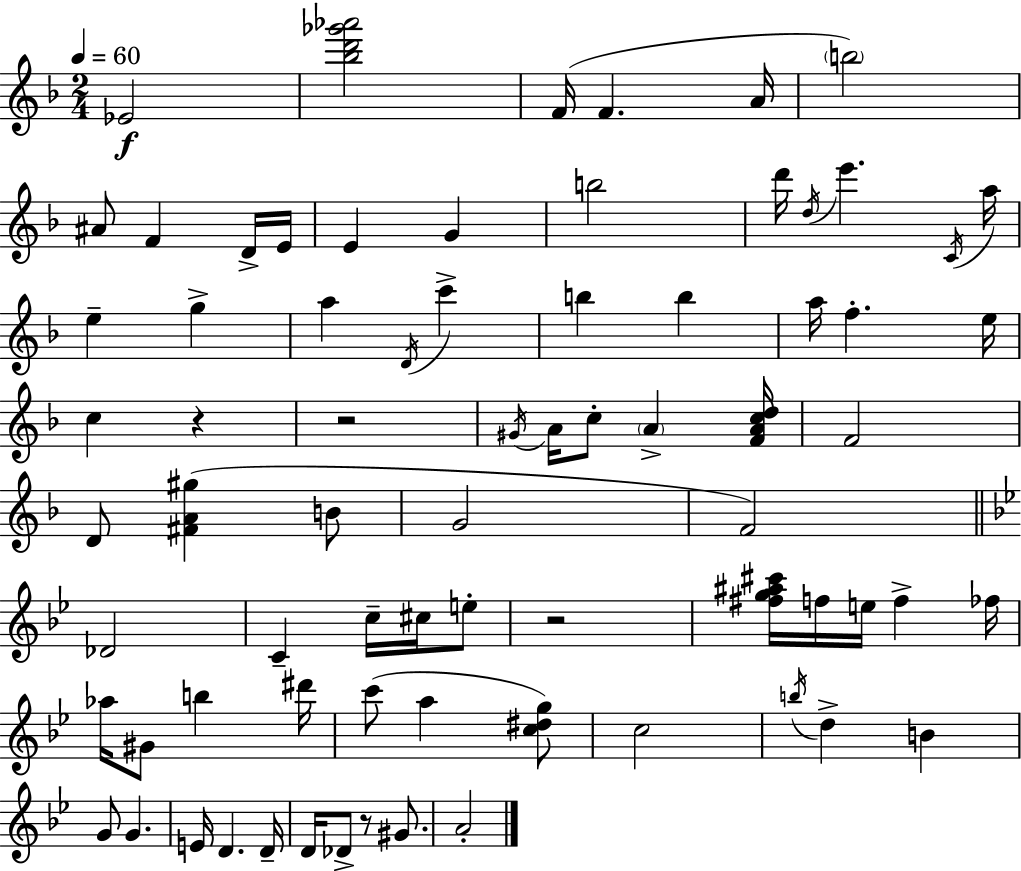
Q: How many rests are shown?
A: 4